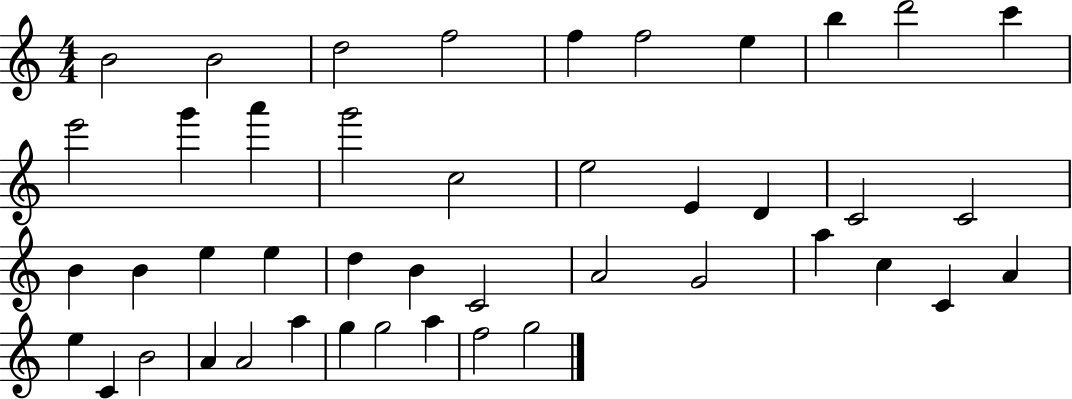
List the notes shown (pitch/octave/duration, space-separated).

B4/h B4/h D5/h F5/h F5/q F5/h E5/q B5/q D6/h C6/q E6/h G6/q A6/q G6/h C5/h E5/h E4/q D4/q C4/h C4/h B4/q B4/q E5/q E5/q D5/q B4/q C4/h A4/h G4/h A5/q C5/q C4/q A4/q E5/q C4/q B4/h A4/q A4/h A5/q G5/q G5/h A5/q F5/h G5/h